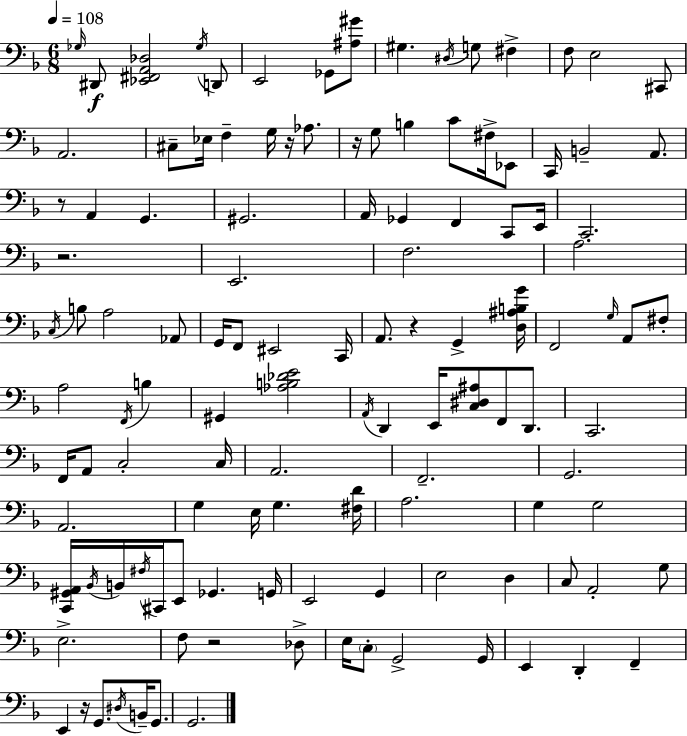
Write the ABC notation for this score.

X:1
T:
M:6/8
L:1/8
Q:1/4=108
K:F clef=bass
{_G,/2} !f!^D,, [_E,,^F,,A,,_D,]4 {/_G,/2} =D,, | E,,4 _G,, [^A,^G] | ^G,3 {/^D,/2} =G, !accent!^F,2 | F, E,4 ^C,, |
A,,6 | !tenuto!^C, _E,/2 !tenuto!F,2 G,/2 z/2 _A,3/2 | z/2 G, =B,2 C !accent!^F,/2 _E,, | C,,/2 !tenuto!=B,,4 A,,3/2 |
z A,,2 G,,3 | ^G,,6 | A,,/2 _G,,2 F,,2 C,, E,,/2 | C,,6 |
z6 | E,,6 | F,6 | A,6 |
{/C,/2} =B, A,4 _A,, | G,,/2 F,, ^E,,4 C,,/2 | A,,3/2 z2 !accent!G,,2 [D,^A,=B,G]/2 | F,,4 {G,/2} A,, .^F, |
A,4 {/F,,/2} =B,2 | ^G,,2 [_A,=B,_DE]4 | {/A,,/2} D,,2 E,,/2 [C,^D,^A,] F,, =D,,3/2 | C,,6 |
F,,/2 A,, .C,4 C,/2 | A,,6 | !tenuto!F,,6 | G,,6 |
A,,6 | G,2 E,/2 G,3 [^F,D]/2 | A,6 | G,2 G,4 |
[C,,^G,,A,,]/2 {/B,,/2} =B,,/2 {/^F,/2} ^C,,/2 E,, _G,,3 =G,,/2 | E,,4 G,,2 | E,4 D,2 | C, .A,,4 G, |
!accent!E,6 | F, z4 !accent!_D, | E,/2 .C, !accent!G,,4 G,,/2 | E,,2 .D,,2 !tenuto!F,,2 |
E,,2 z/2 G,,3/2 {/^D,/2} !tenuto!=B,,/2 G,,3/2 | G,,6 |]